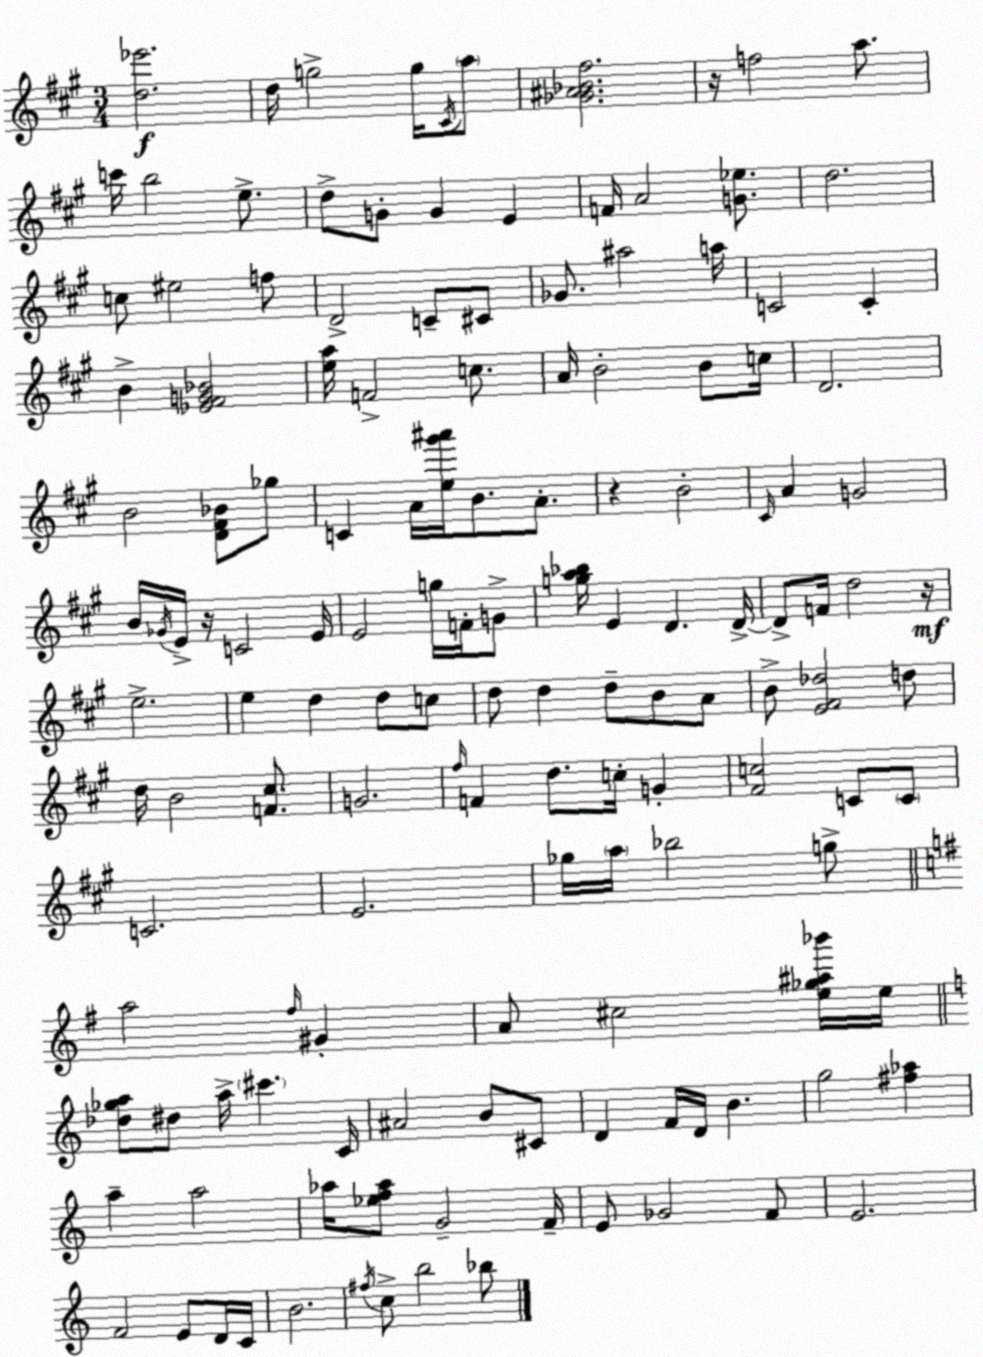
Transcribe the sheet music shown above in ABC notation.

X:1
T:
M:3/4
L:1/8
K:A
!f![d_e']6 | d/2 !accent!=g4 =g/2 {/C/2} a | [_G^A_Bf]6 | z/2 =f4 a3/2 |
=c'/2 b4 !accent!e3/2 | !accent!d .=G =G2 E2 | =F/2 A4 [=G_e]3/2 | d6 |
=c ^e4 =f | !accent!D4 !tenuto!=C ^C | _G3/2 ^a4 =a/2 | =C4 .=C2 |
!accent!B2 [_EF=G_B]4 | [ea]/2 !accent!=F4 =c3/2 | A/2 .B4 B =c/2 | D6 |
B4 [DF_B] _g | =C2 A/2 [eg'^a']/2 B3/2 .=A3/2 | z2 .B4 | {C/2} A2 =G4 |
B/2 {/_G/2} !accent!E/2 z/2 =C4 E/2 | E4 =g/2 .=F/2 !accent!=G | [=ga_b]/2 E2 D3 !accent!D/2- | !accent!D =F/2 d4 !mf!z/2 |
!accent!e6 | e2 d2 d =c | d d2 !tenuto!d B A | !accent!B [EF_d]4 =d |
d/2 B4 [=Fc]3/2 | =G6 | {f/2} =F2 d3/2 .=c/2 .=G2 | [F=c]4 =C =C |
=C6 | E6 | _g/2 a/2 _b4 !accent!=g ||
K:Em
a4 {f/2} .^G2 | A ^c4 [e_g^a_b']/2 e/2 ||
K:C
[_d_ga] ^d !accent!a/2 ^c'3 =C/2 | ^A4 B ^C | D2 F/2 D/2 B3 | g4 [^f_a]2 |
!tenuto!a2 a4 | _a/2 [_ef_a] !tenuto!G4 !tenuto!F/2 | E _G4 F | E6 |
F4 E D/2 C/2 | B6 | {/^f/2} !accent!c b4 _b |]